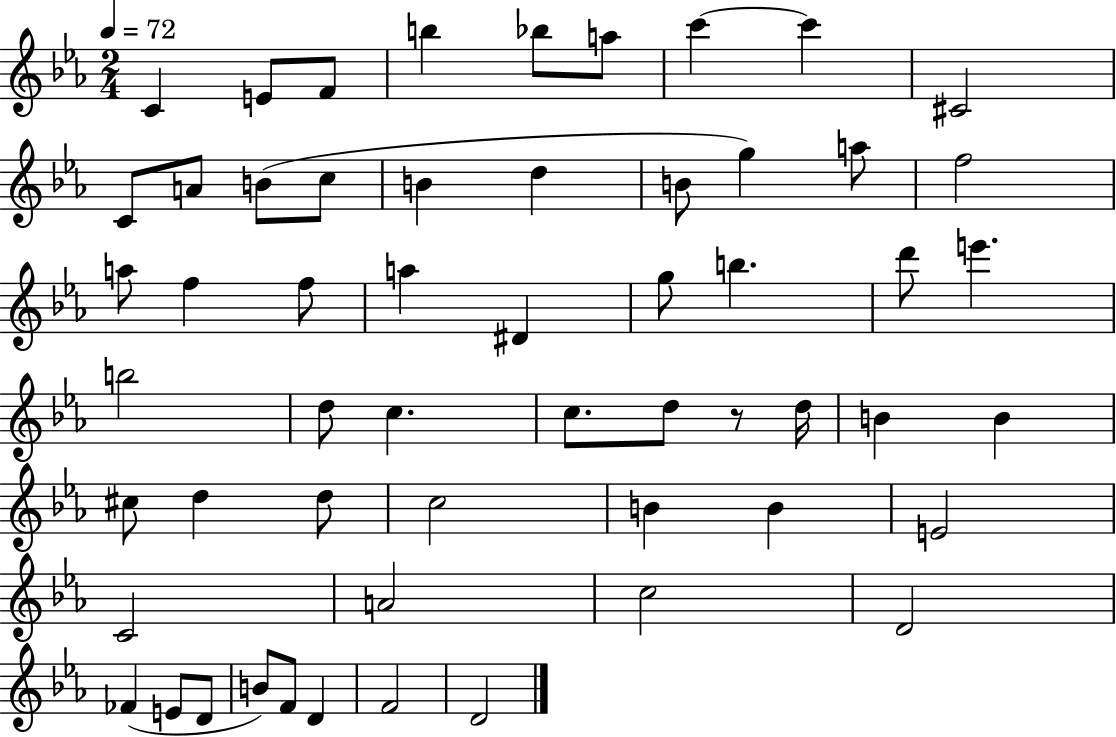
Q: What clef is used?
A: treble